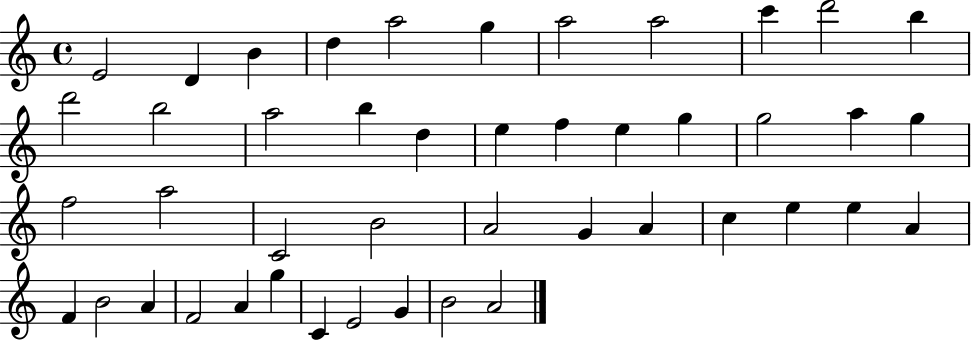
{
  \clef treble
  \time 4/4
  \defaultTimeSignature
  \key c \major
  e'2 d'4 b'4 | d''4 a''2 g''4 | a''2 a''2 | c'''4 d'''2 b''4 | \break d'''2 b''2 | a''2 b''4 d''4 | e''4 f''4 e''4 g''4 | g''2 a''4 g''4 | \break f''2 a''2 | c'2 b'2 | a'2 g'4 a'4 | c''4 e''4 e''4 a'4 | \break f'4 b'2 a'4 | f'2 a'4 g''4 | c'4 e'2 g'4 | b'2 a'2 | \break \bar "|."
}